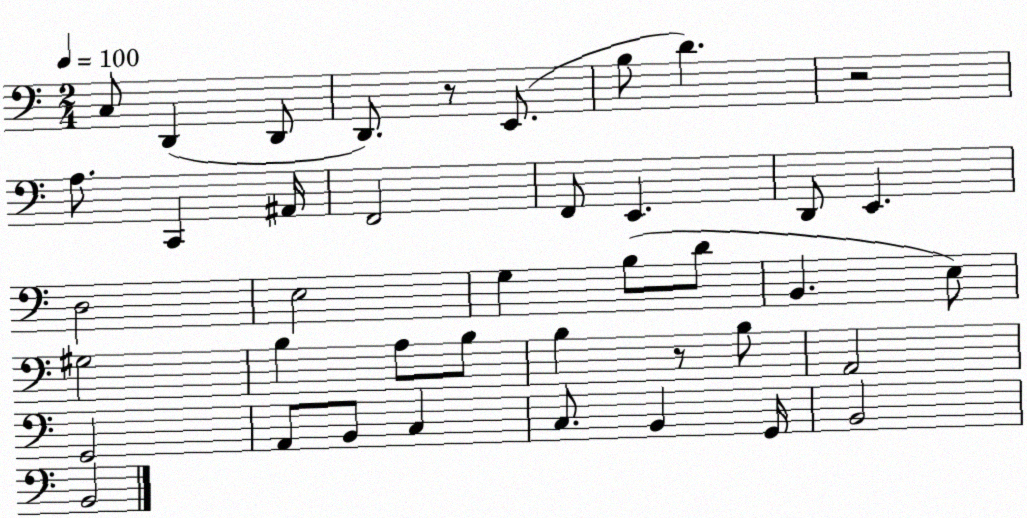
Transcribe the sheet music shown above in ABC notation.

X:1
T:
M:2/4
L:1/8
Q:1/4=100
K:C clef=bass
C, (D,,2 D,, | D,,3/2) z (E,,3/2 | B, D3) | z4 |
A,3/2 C,,2 ^A,,/2 | F,,4 | F,, E,,3 | D,, E,,3 |
D,4 | E,4 | G,2 (B, D | B,,3 E,) |
^G,4 | B,2 A, B, | B,2 z B, | A,,4 |
G,,4 | A,, B,, C,2 | C,3/2 B,,2 G,,/2 | B,,4 |
B,,4 |]